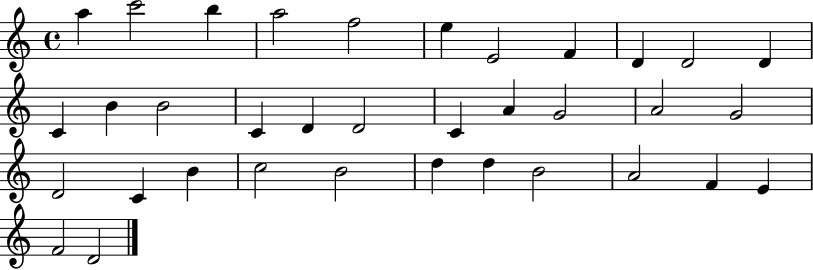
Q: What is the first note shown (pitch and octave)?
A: A5